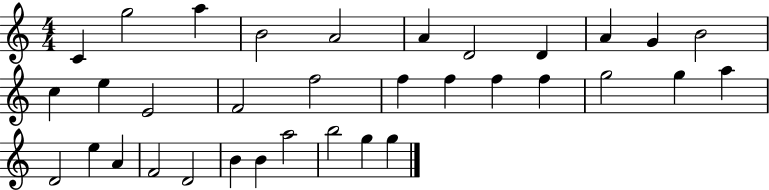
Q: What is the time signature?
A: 4/4